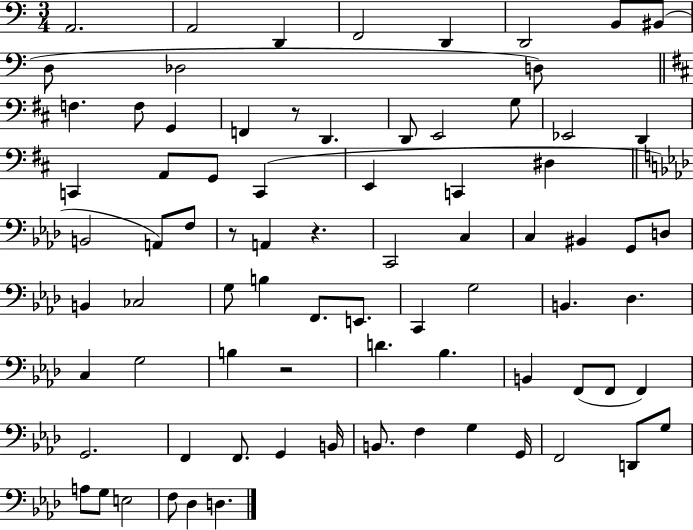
X:1
T:
M:3/4
L:1/8
K:C clef=bass
A,,6 | A,,4 D,,2 | F,,4 D,,2 | D,,4 B,, (^B,, |
D, _D,4 =D,) ||
K:D clef=bass
=F,3 =F, G,,2 | =F,,2 z D,,3 | D,, E,,4 G, | _E,,4 D,,2 |
=C,,2 A,, G,, (=C,,2 | E,,2 =C,,2 ^D,2 ||
K:Fm clef=bass
=B,,4 =A,,) F, | z =A,,2 z3 | C,,4 C,2 | C,2 ^B,,2 G,, =D, |
=B,,2 _C,4 | G, =B,2 F,,3/2 =E,,3/2 | C,,2 G,4 | =B,,3 D,3 |
C,2 G,4 | =B,2 z4 | =D3 B,3 | =B,,2 (F,, F,, F,,2) |
G,,6 | F,,2 F,,3/2 G,,2 =B,,/2 | =B,,3/2 F,2 G,2 G,,/2 | F,,4 =D,, G, |
=A, G, =E,4 | F, D,2 =D,3 |]